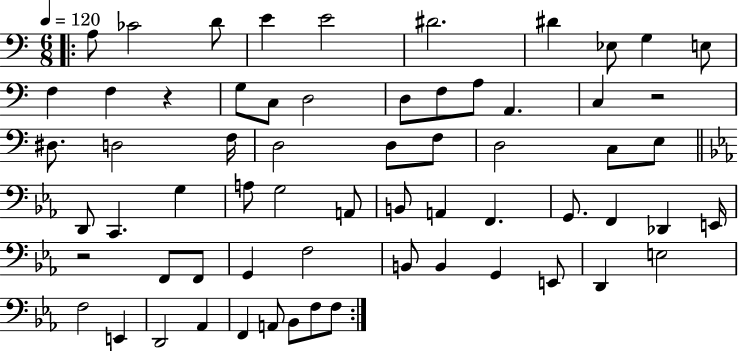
A3/e Cb4/h D4/e E4/q E4/h D#4/h. D#4/q Eb3/e G3/q E3/e F3/q F3/q R/q G3/e C3/e D3/h D3/e F3/e A3/e A2/q. C3/q R/h D#3/e. D3/h F3/s D3/h D3/e F3/e D3/h C3/e E3/e D2/e C2/q. G3/q A3/e G3/h A2/e B2/e A2/q F2/q. G2/e. F2/q Db2/q E2/s R/h F2/e F2/e G2/q F3/h B2/e B2/q G2/q E2/e D2/q E3/h F3/h E2/q D2/h Ab2/q F2/q A2/e Bb2/e F3/e F3/e